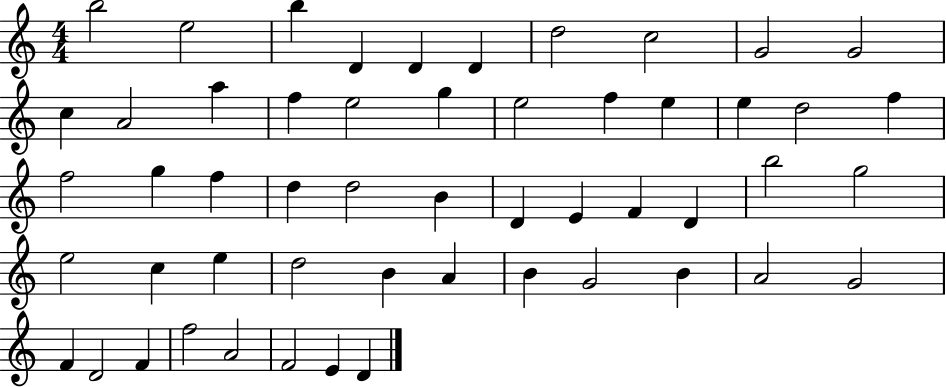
B5/h E5/h B5/q D4/q D4/q D4/q D5/h C5/h G4/h G4/h C5/q A4/h A5/q F5/q E5/h G5/q E5/h F5/q E5/q E5/q D5/h F5/q F5/h G5/q F5/q D5/q D5/h B4/q D4/q E4/q F4/q D4/q B5/h G5/h E5/h C5/q E5/q D5/h B4/q A4/q B4/q G4/h B4/q A4/h G4/h F4/q D4/h F4/q F5/h A4/h F4/h E4/q D4/q